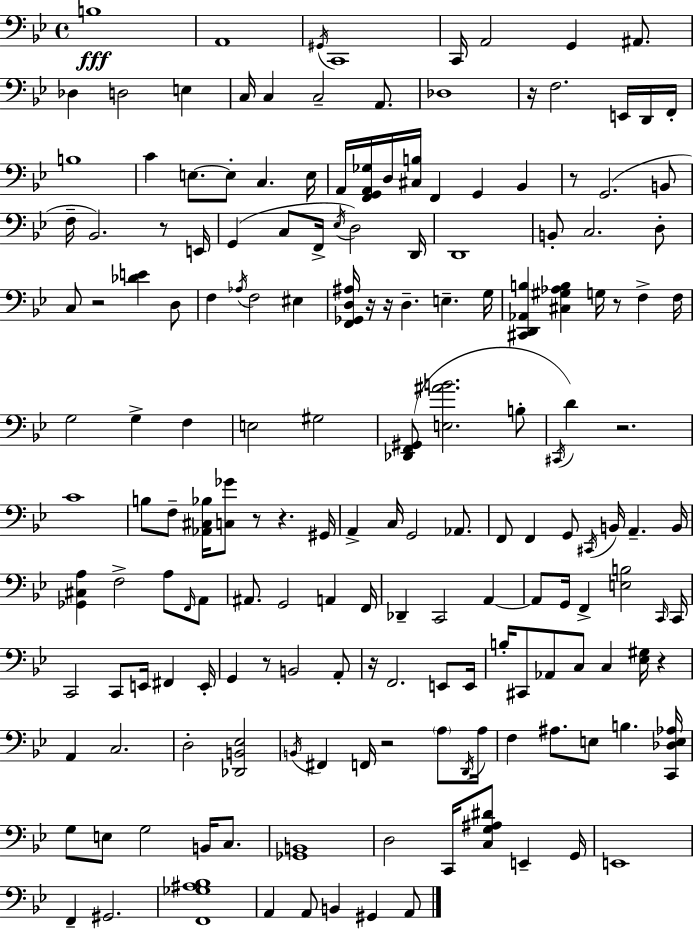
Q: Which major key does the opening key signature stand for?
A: Bb major